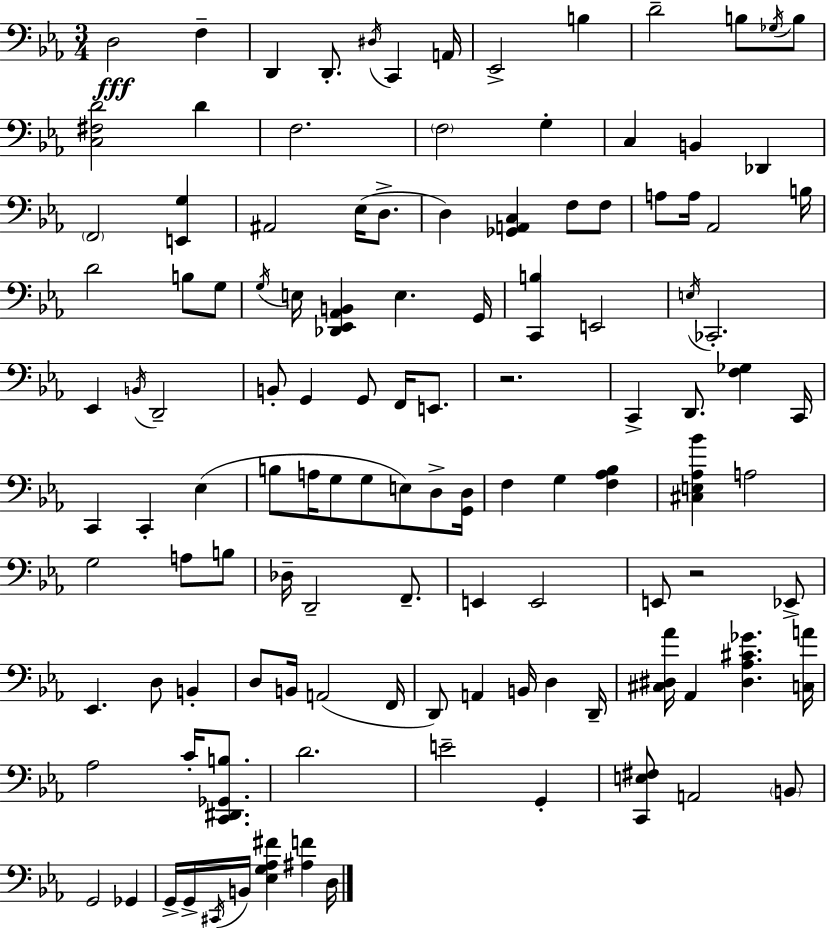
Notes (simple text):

D3/h F3/q D2/q D2/e. {D#3/s} C2/q A2/s Eb2/h B3/q D4/h B3/e {Gb3/s} B3/e [C3,F#3,D4]/h D4/q F3/h. F3/h G3/q C3/q B2/q Db2/q F2/h [E2,G3]/q A#2/h Eb3/s D3/e. D3/q [Gb2,A2,C3]/q F3/e F3/e A3/e A3/s Ab2/h B3/s D4/h B3/e G3/e {G3/s} E3/s [Db2,Eb2,Ab2,B2]/q E3/q. G2/s [C2,B3]/q E2/h {E3/s} Cb2/h. Eb2/q {B2/s} D2/h B2/e G2/q G2/e F2/s E2/e. R/h. C2/q D2/e. [F3,Gb3]/q C2/s C2/q C2/q Eb3/q B3/e A3/s G3/e G3/e E3/e D3/e [G2,D3]/s F3/q G3/q [F3,Ab3,Bb3]/q [C#3,E3,Ab3,Bb4]/q A3/h G3/h A3/e B3/e Db3/s D2/h F2/e. E2/q E2/h E2/e R/h Eb2/e Eb2/q. D3/e B2/q D3/e B2/s A2/h F2/s D2/e A2/q B2/s D3/q D2/s [C#3,D#3,Ab4]/s Ab2/q [D#3,Ab3,C#4,Gb4]/q. [C3,A4]/s Ab3/h C4/s [C2,D#2,Gb2,B3]/e. D4/h. E4/h G2/q [C2,E3,F#3]/e A2/h B2/e G2/h Gb2/q G2/s G2/s {C#2/s} B2/s [Eb3,G3,Ab3,F#4]/q [A#3,F4]/q D3/s